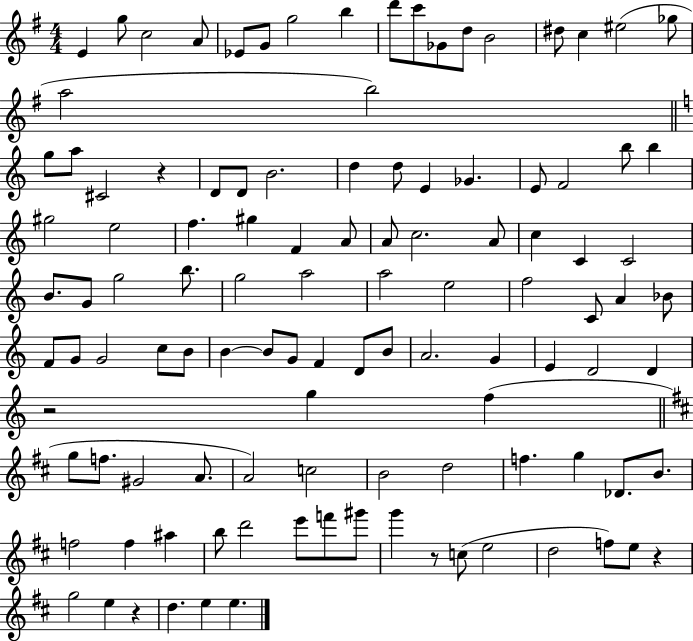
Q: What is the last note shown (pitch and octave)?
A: E5